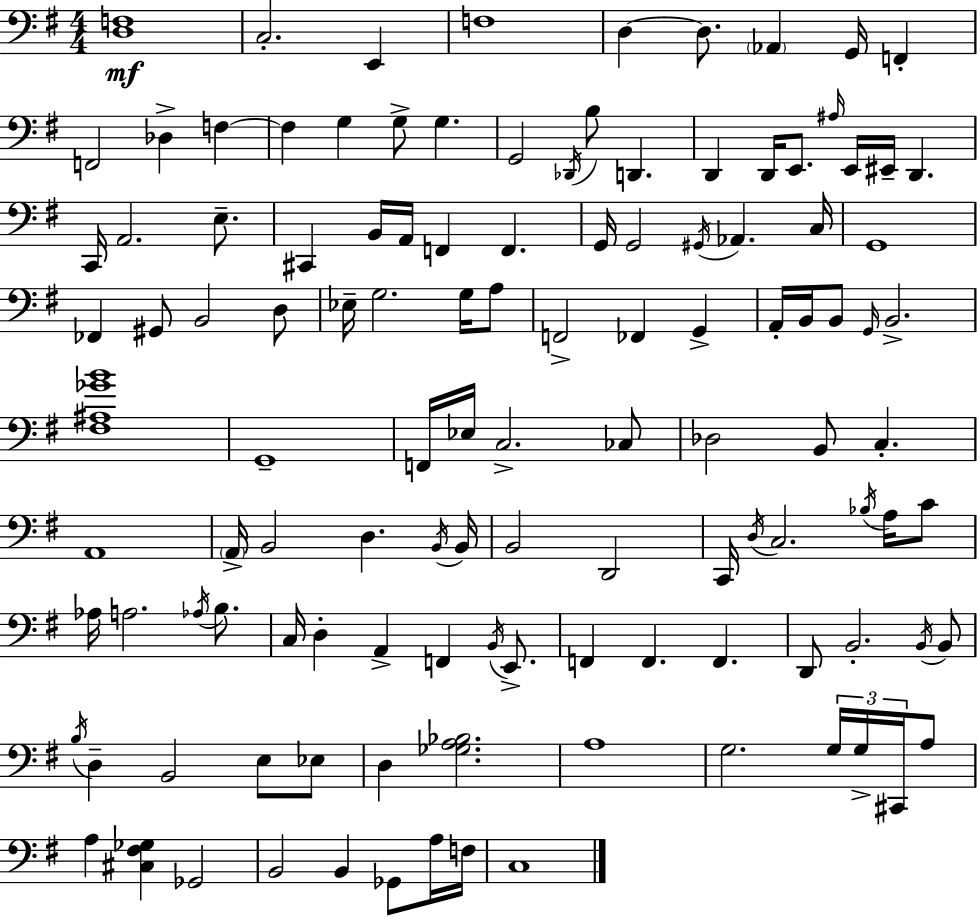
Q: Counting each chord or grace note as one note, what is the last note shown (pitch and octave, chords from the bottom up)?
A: C3